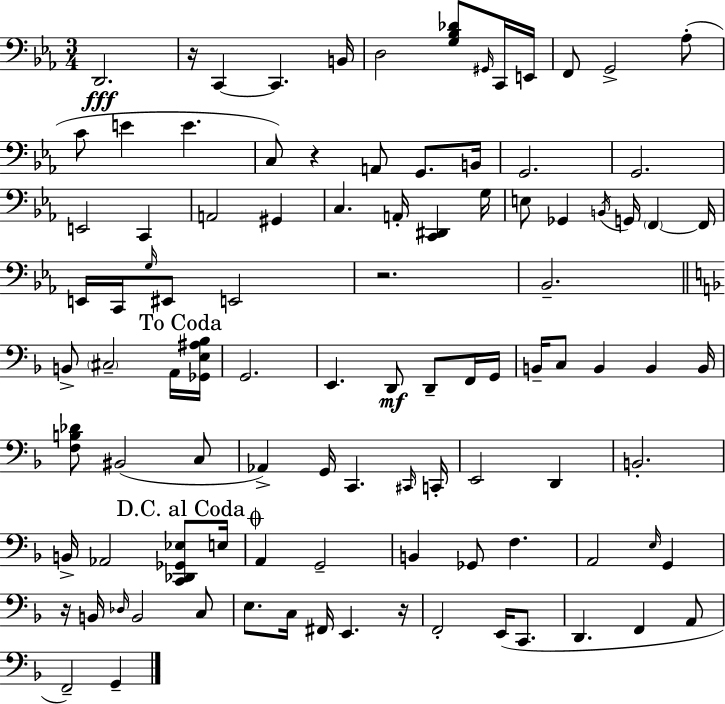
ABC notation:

X:1
T:
M:3/4
L:1/8
K:Eb clef=bass
!fff!D,,6 | z/2 C,,2- C,,3 =B,,/2 | D,4 [G,B,_D] {^G,,/2} C,,/2 =E,,/2 | F,, !accent!G,,4 (.A, |
C =E2 =E3 | C,) z2 =A,, G,,3/2 =B,,/2 | G,,6 | G,,6 |
=E,,4 C,,2 | =A,,4 ^G,,2 | C,3 .=A,,/2 [C,,^D,,]2 G,/2 | =E, _G,,2 {/=B,,/2} =G,,/2 F,,2- F,,/2 |
=E,,/2 C,,/2 {G,/2} ^E,, =E,,4 | z6 | !tenuto!B,,6 ||
K:F clef=bass
!accent!=B,, !tenuto!^C,4 A,,/2 [_G,,E,^A,_B,]/2 "^To Coda"| G,,6 | E,,3 !mf!D,, !tenuto!D,, F,,/2 G,,/2 | !tenuto!=B,,/2 C, =B,,2 =B,,2 =B,,/2 |
[F,=B,_D] (^B,,4 C, | !accent!_A,,2) G,,/2 C,,3 {^C,,/2} .=C,,/2 | E,,4 D,,2 | .=B,,6 |
!accent!=B,,/2 _A,,4 [C,,_D,,_G,,_E,] =E,/2 "^D.C. al Coda"| !coda!A,,2 !tenuto!G,,4 | =B,,2 _G,, F,3 | A,,4 {E,/2} G,,2 |
z/2 =B,,/2 {_D,/2} =B,,4 C, | E,3/2 C,/2 ^F,,/2 E,,3 z/2 | .F,,4 (E,,/2 C,,3/2 | D,,3 F,,2 A,, |
!tenuto!F,,4) !tenuto!G,,2 |]